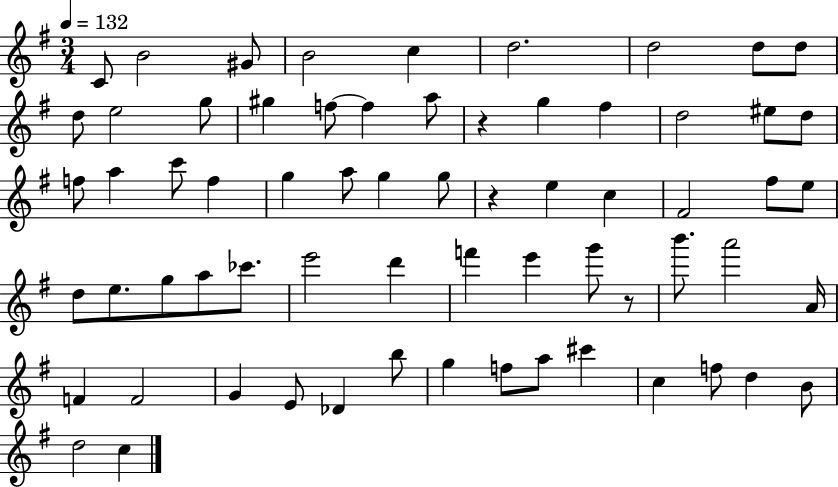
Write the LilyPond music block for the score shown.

{
  \clef treble
  \numericTimeSignature
  \time 3/4
  \key g \major
  \tempo 4 = 132
  c'8 b'2 gis'8 | b'2 c''4 | d''2. | d''2 d''8 d''8 | \break d''8 e''2 g''8 | gis''4 f''8~ f''4 a''8 | r4 g''4 fis''4 | d''2 eis''8 d''8 | \break f''8 a''4 c'''8 f''4 | g''4 a''8 g''4 g''8 | r4 e''4 c''4 | fis'2 fis''8 e''8 | \break d''8 e''8. g''8 a''8 ces'''8. | e'''2 d'''4 | f'''4 e'''4 g'''8 r8 | b'''8. a'''2 a'16 | \break f'4 f'2 | g'4 e'8 des'4 b''8 | g''4 f''8 a''8 cis'''4 | c''4 f''8 d''4 b'8 | \break d''2 c''4 | \bar "|."
}